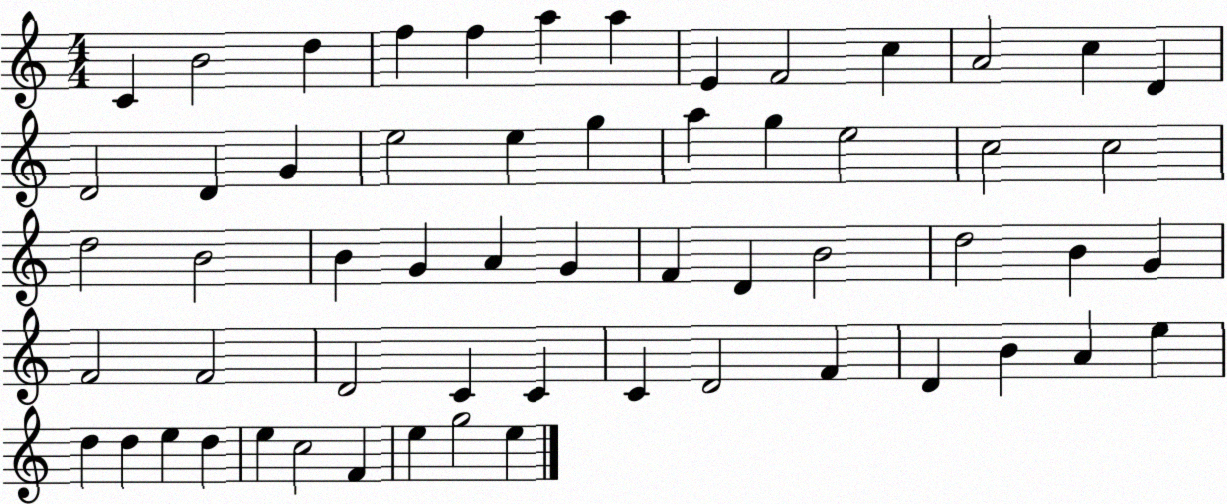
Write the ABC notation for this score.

X:1
T:
M:4/4
L:1/8
K:C
C2 B4 d2 | f2 f2 a2 a2 | E2 F4 c2 | A4 c2 D2 |
D4 D2 G2 | e4 e2 g2 | a2 g2 e4 | c4 c4 |
d4 B4 | B2 G2 A2 G2 | F2 D2 B4 | d4 B2 G2 |
F4 F4 | D4 C2 C2 | C2 D4 F2 | D2 B2 A2 e2 |
d2 d2 e2 d2 | e2 c4 F2 | e2 g4 e2 |]